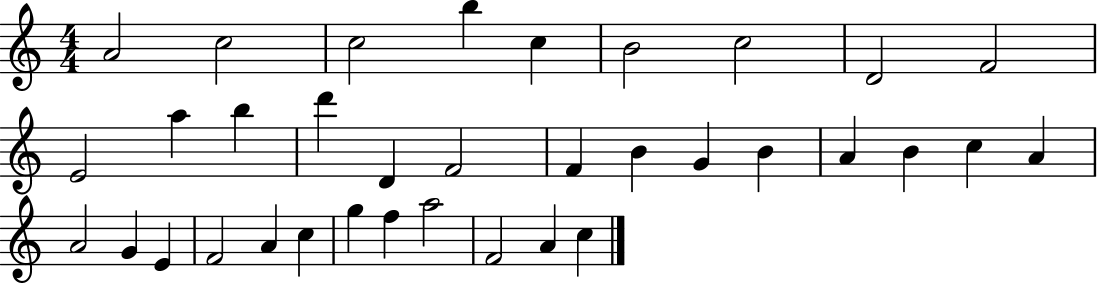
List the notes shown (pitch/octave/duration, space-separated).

A4/h C5/h C5/h B5/q C5/q B4/h C5/h D4/h F4/h E4/h A5/q B5/q D6/q D4/q F4/h F4/q B4/q G4/q B4/q A4/q B4/q C5/q A4/q A4/h G4/q E4/q F4/h A4/q C5/q G5/q F5/q A5/h F4/h A4/q C5/q